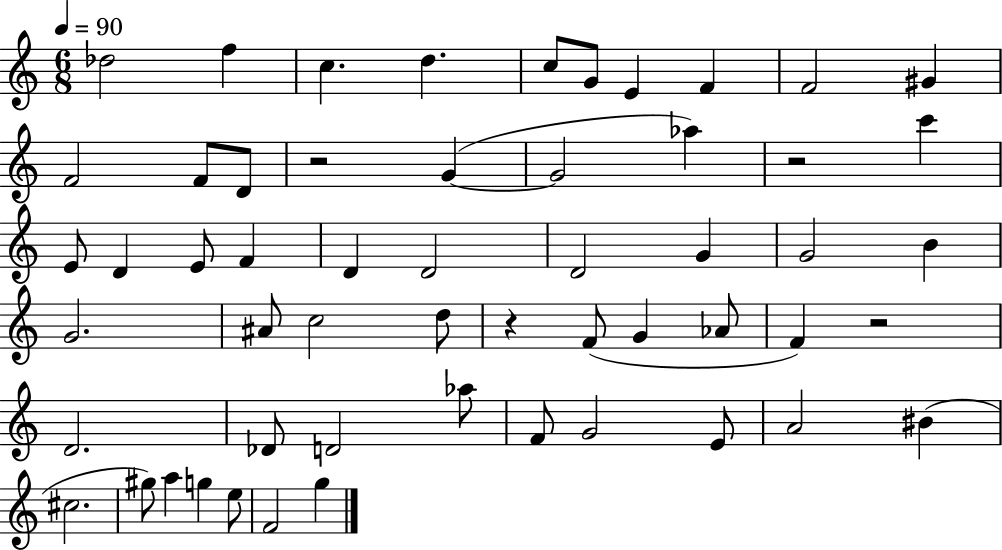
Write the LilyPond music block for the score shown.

{
  \clef treble
  \numericTimeSignature
  \time 6/8
  \key c \major
  \tempo 4 = 90
  des''2 f''4 | c''4. d''4. | c''8 g'8 e'4 f'4 | f'2 gis'4 | \break f'2 f'8 d'8 | r2 g'4~( | g'2 aes''4) | r2 c'''4 | \break e'8 d'4 e'8 f'4 | d'4 d'2 | d'2 g'4 | g'2 b'4 | \break g'2. | ais'8 c''2 d''8 | r4 f'8( g'4 aes'8 | f'4) r2 | \break d'2. | des'8 d'2 aes''8 | f'8 g'2 e'8 | a'2 bis'4( | \break cis''2. | gis''8) a''4 g''4 e''8 | f'2 g''4 | \bar "|."
}